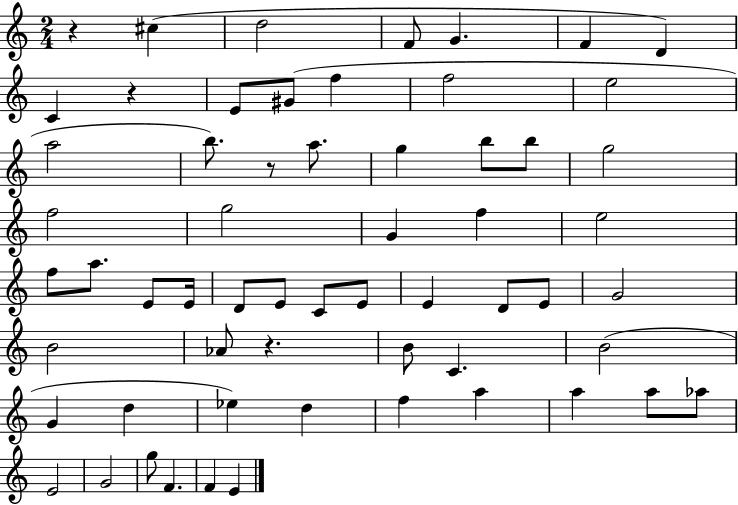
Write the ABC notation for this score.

X:1
T:
M:2/4
L:1/8
K:C
z2 (^c2 | d4 | F G3 | F2 D2) |
C2 z2 | E (^G f2 | f4 | e4 |
a4 | b3/2) z a3/2 | g2 b b | g4 |
f4 | g4 | G2 f2 | e4 |
f a3/2 E E/2 | D E C E | E2 D E | G4 |
B4 | _A z3 | B C3 | (B4 |
G2 d2 | _e2) d2 | f2 a2 | a2 a _a |
E4 | G4 | g F3 | F2 E2 |]